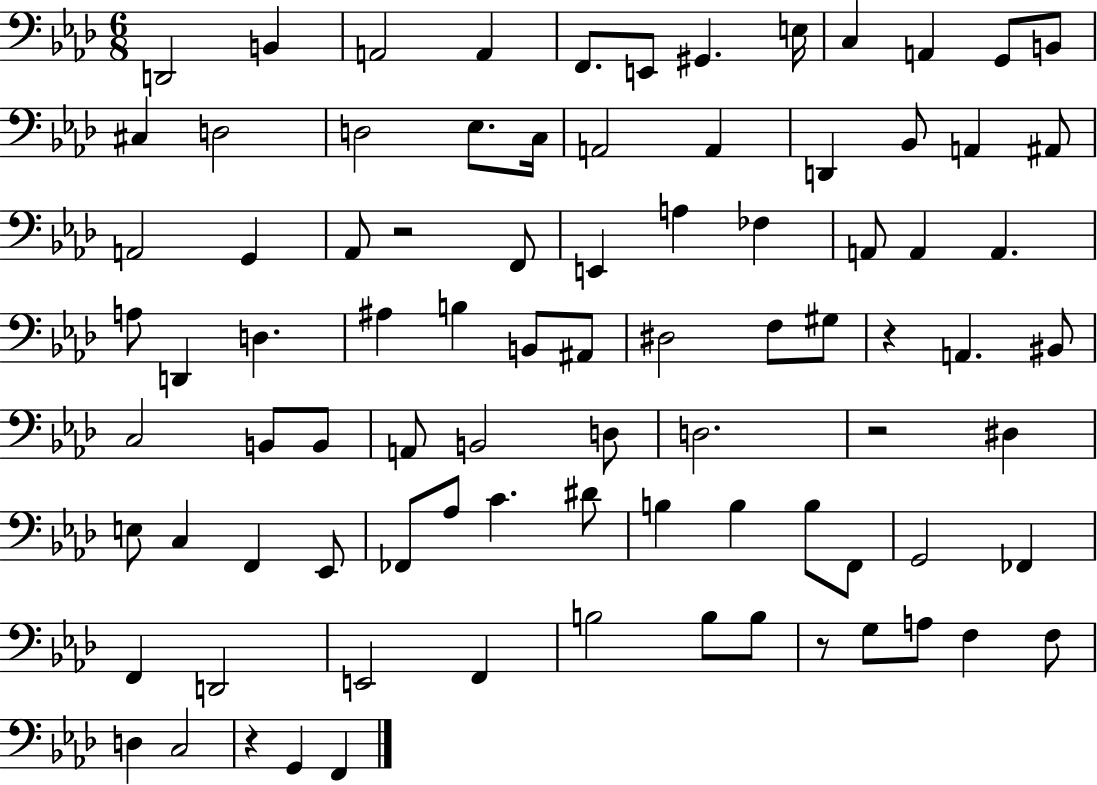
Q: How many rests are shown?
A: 5